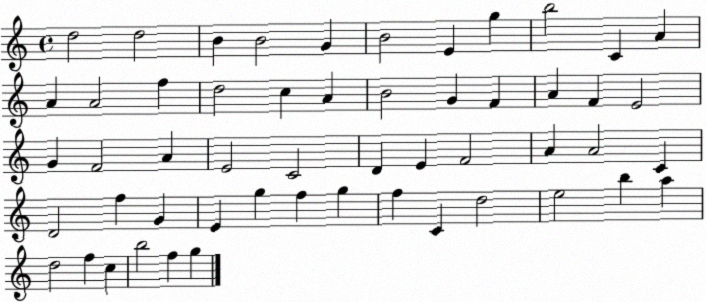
X:1
T:
M:C
L:1/8
K:C
d4 d4 | B2 B4 G2 | B4 E2 g2 | b4 C2 A2 |
A2 A4 f2 | d4 c2 A2 | B4 G2 F2 | A2 F2 E4 |
G2 F4 A2 | E4 C4 | D2 E2 F4 | A2 A4 C2 |
D4 f2 G2 | E2 g2 f2 g2 | f2 C2 d4 | e4 b2 a2 |
d4 f2 c2 | b4 f2 g2 |]